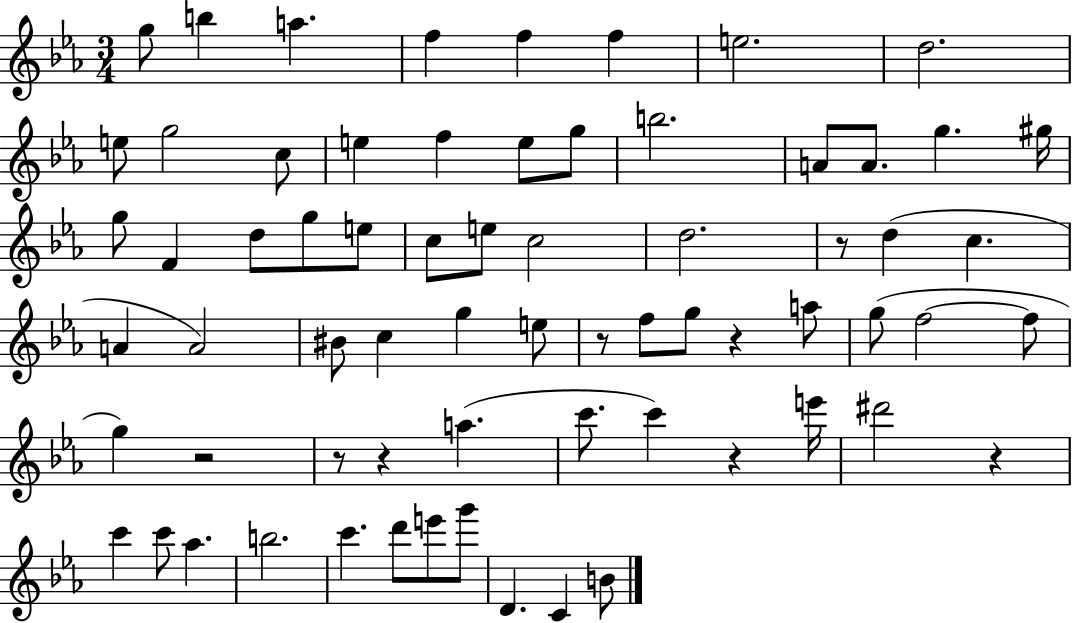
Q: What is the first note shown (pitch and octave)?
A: G5